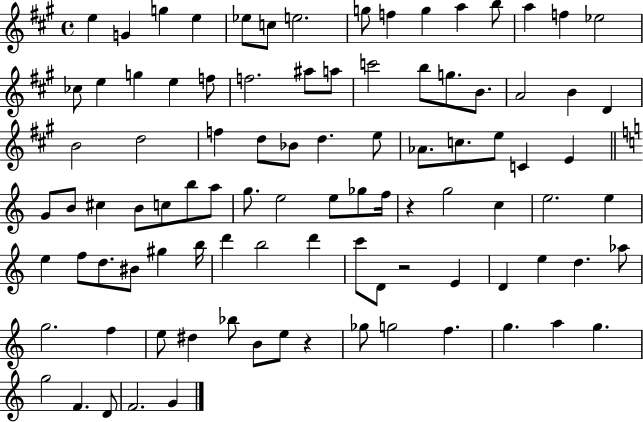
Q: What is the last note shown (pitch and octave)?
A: G4